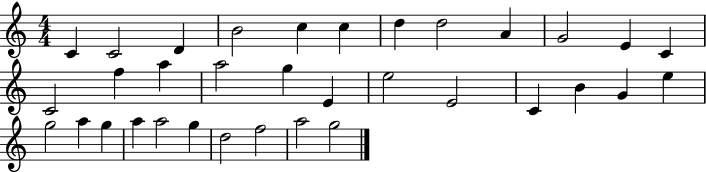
X:1
T:
M:4/4
L:1/8
K:C
C2 C4 D2 | B4 c2 c2 | d2 d4 A2 | G4 E2 C2 |
C4 f2 a2 | a4 g2 E2 | e4 E4 | C2 B2 G2 e2 |
g4 a2 g2 | a2 a4 g2 | d4 f4 | a4 g4 |]